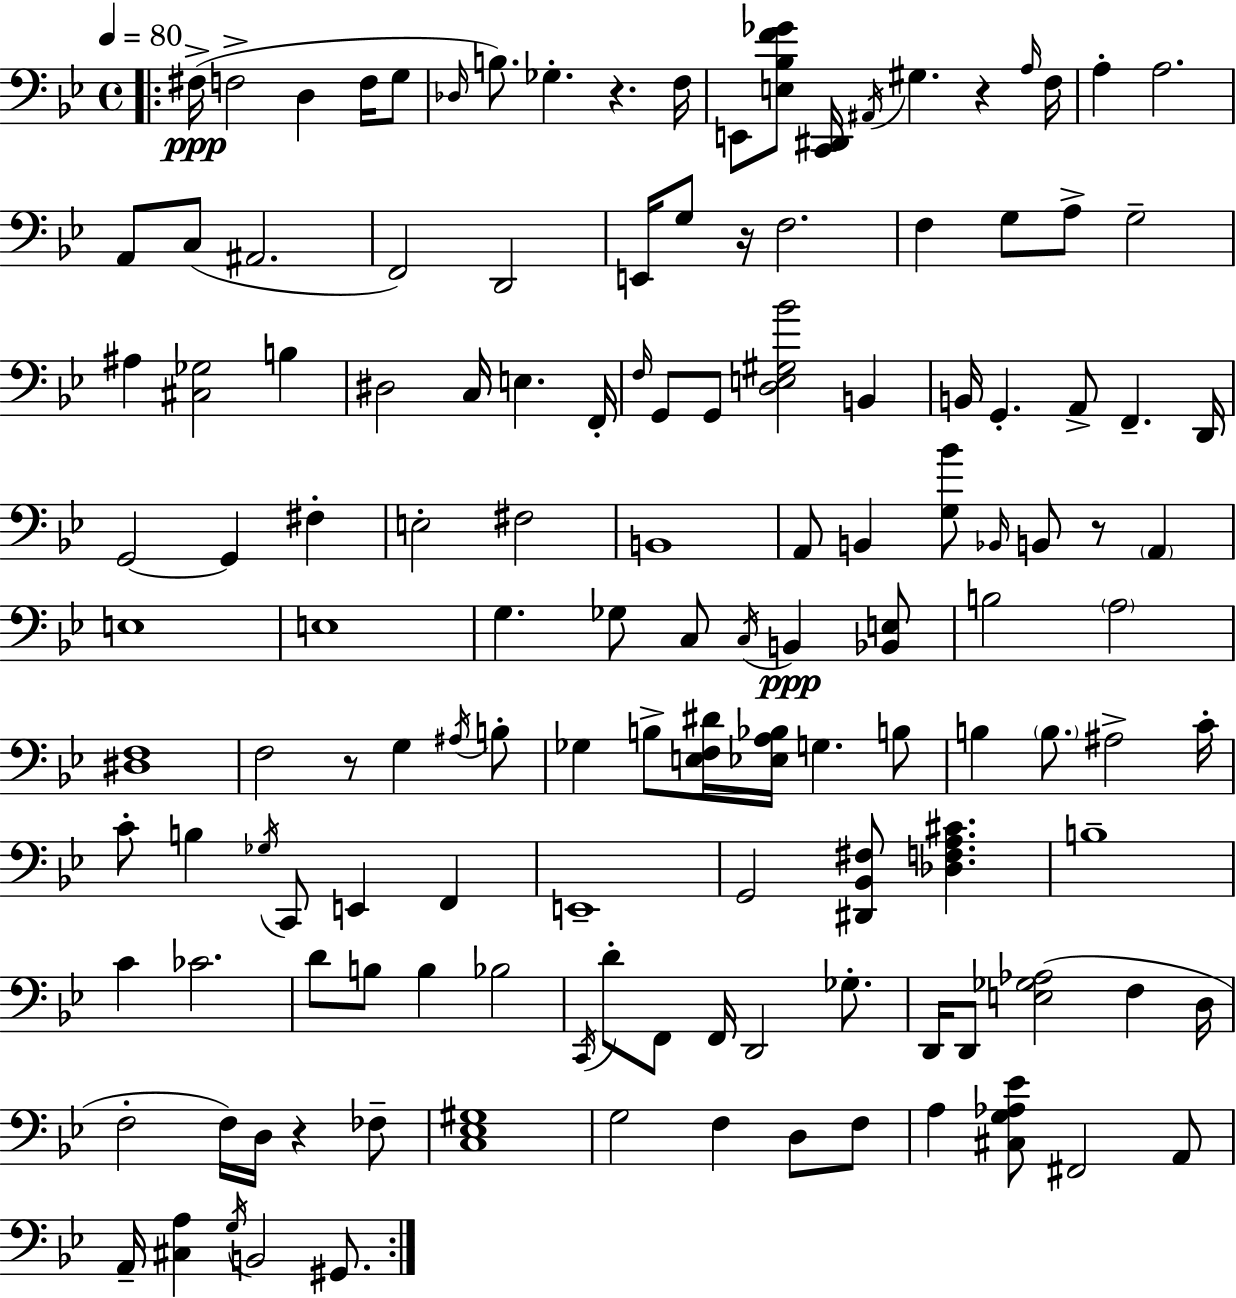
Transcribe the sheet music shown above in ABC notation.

X:1
T:
M:C
L:1/8
Q:1/4=80
K:Bb clef=bass
|: (!ppp!!accent!^F,/2 !accent!=F,4 D,2 =F,/2 G, | {_D,/2} =B,3/2) ._G,3 z3 F,/2 | =E,, [=E,B,F_G] [C,,^D,,]/2 {/^A,,/2} ^G,3 z2 {=A,/2} F,/2 | .A,2 A,6 |
A,, (C, ^A,,6 | F,,4) D,,4 | =E,,/2 G, z/2 F,6 | F,2 G, !accent!A, !tenuto!G,4 |
^A,2 [^C,_G,]4 =B,2 | ^D,4 C,/2 =E,3 .F,,/2 | {F,/2} G,, G,, [D,=E,^G,B]4 =B,,2 | =B,,/2 .G,,3 !accent!A,, !tenuto!F,,3 D,,/2 |
G,,4- G,,2 .^F,2 | .=E,4 ^F,4 | =B,,8 | A,, =B,,2 [G,_B] {_B,,/2} =B,, z A,,2 |
=E,8 | =E,8 | G,3 _G, C, {/C,/2} !ppp!=B,,2 [_B,,=E,] | =B,4 A,4 |
[^D,F,]8 | F,4 z G,2 {/^A,/2} .=B, | _G,2 !accent!=B, [=E,F,^D]/2 [_E,A,_B,]/2 =G,3 =B, | =B,2 =B,3/2 !accent!^A,4 .C/2 |
.C =B,2 {/_G,/2} C,, =E,,2 F,,2 | !tenuto!=E,,8 | G,,4 [^D,,B,,^F,] [_D,=F,A,^C]3 | !tenuto!=B,8 |
C2 _C6 | D =B, =B,2 _B,4 | {/C,,/2} .D F,, F,,/2 D,,4 ._G,3/2 | D,,/2 D,, ([=E,_G,_A,]4 F,2 D,/2 |
.F,4 F,/2) D,/2 z2 !tenuto!_F, | [C,E,^G,]8 | G,4 F,2 D, F, | A,2 [^C,G,_A,E] ^F,,4 =A,, |
!tenuto!A,,/2 [^C,A,]2 {/G,/2} =B,,4 ^G,,3/2 :|